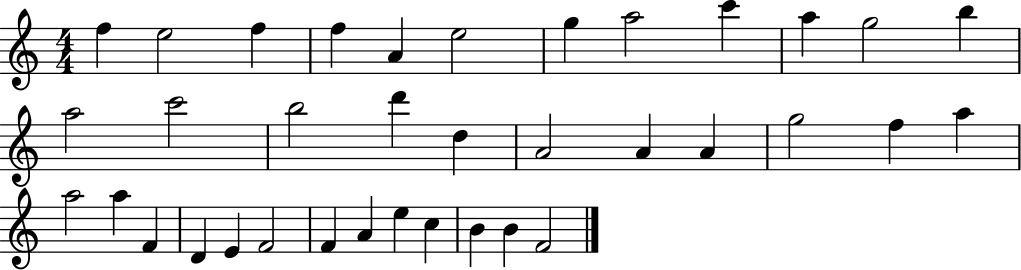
F5/q E5/h F5/q F5/q A4/q E5/h G5/q A5/h C6/q A5/q G5/h B5/q A5/h C6/h B5/h D6/q D5/q A4/h A4/q A4/q G5/h F5/q A5/q A5/h A5/q F4/q D4/q E4/q F4/h F4/q A4/q E5/q C5/q B4/q B4/q F4/h